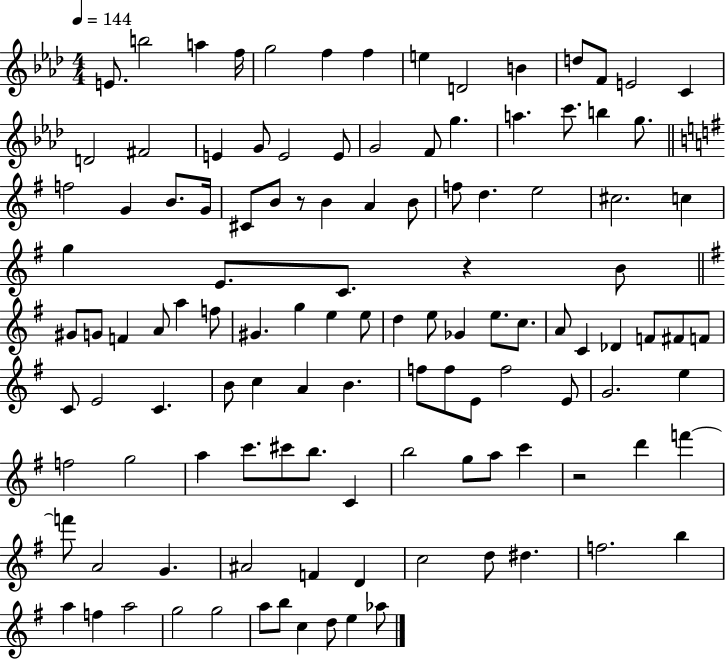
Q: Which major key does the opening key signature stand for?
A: Ab major